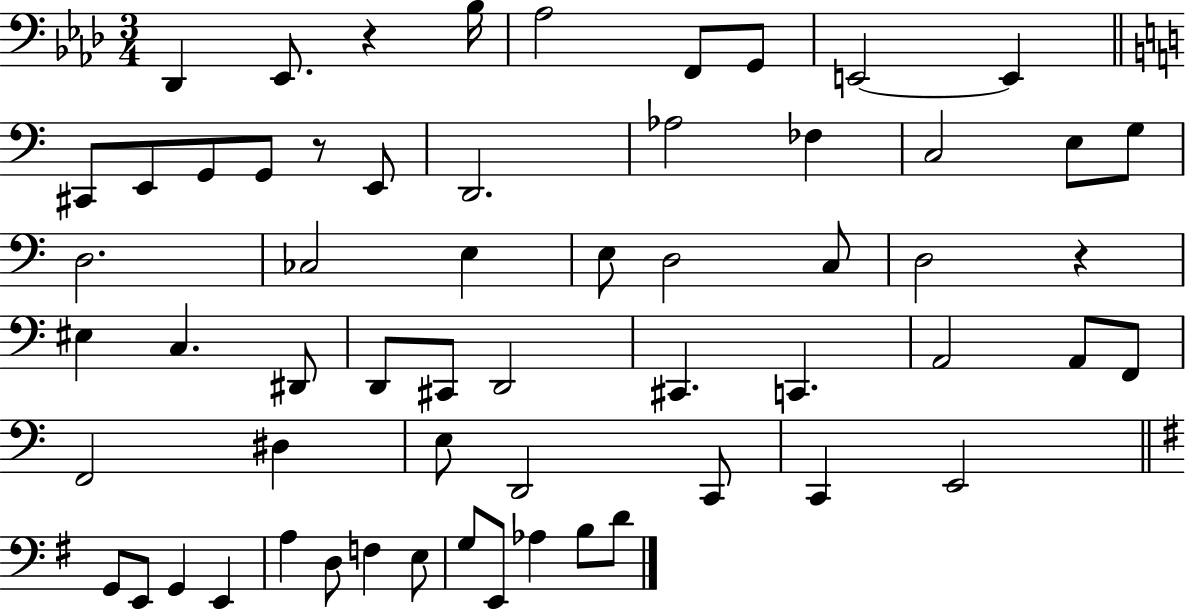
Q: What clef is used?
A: bass